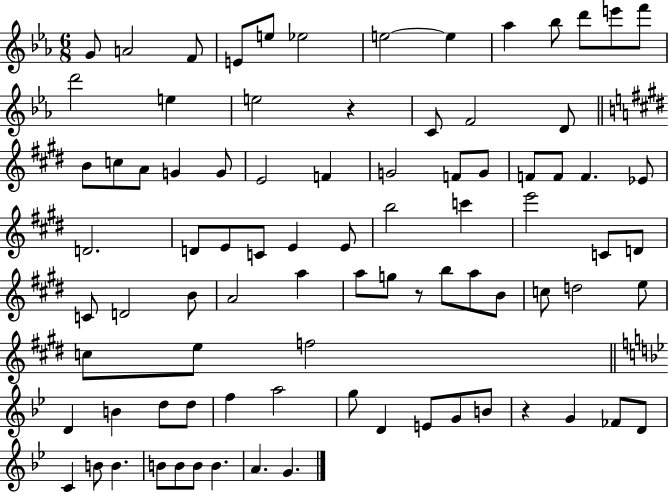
X:1
T:
M:6/8
L:1/8
K:Eb
G =A4 F | =E =e _e4 | =e4- =e2 | a2 b d' =e' f' |
d'4 =e2 | =e4 z2 | C F4 D ||
K:E
B =c A =G2 =G | E4 =F2 | =G4 =F =G | =F =F =F3 _E |
=D6 | =D E =C E2 E | b4 =c'2 | e'4 =C =D |
=C =D4 B | A4 a2 | a =g z b a B | =c =d4 e |
=c e =f4 ||
K:Gm
D2 =B2 d d | f2 a4 | g D2 =E G =B | z2 G2 _F D |
C2 =B =B3 | =B =B =B =B3 | A3 G3 |]